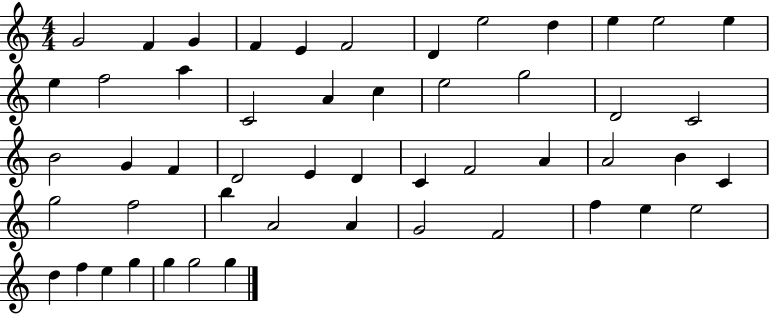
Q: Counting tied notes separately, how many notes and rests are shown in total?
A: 51